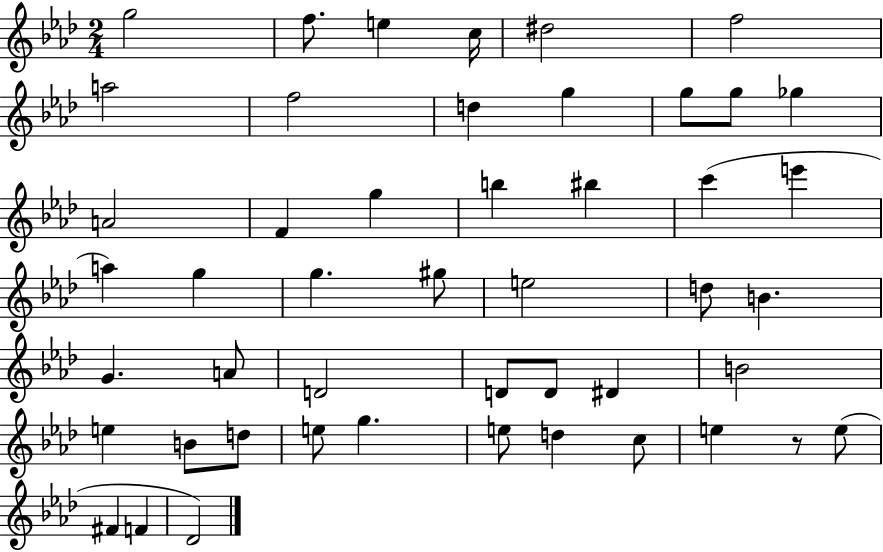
{
  \clef treble
  \numericTimeSignature
  \time 2/4
  \key aes \major
  g''2 | f''8. e''4 c''16 | dis''2 | f''2 | \break a''2 | f''2 | d''4 g''4 | g''8 g''8 ges''4 | \break a'2 | f'4 g''4 | b''4 bis''4 | c'''4( e'''4 | \break a''4) g''4 | g''4. gis''8 | e''2 | d''8 b'4. | \break g'4. a'8 | d'2 | d'8 d'8 dis'4 | b'2 | \break e''4 b'8 d''8 | e''8 g''4. | e''8 d''4 c''8 | e''4 r8 e''8( | \break fis'4 f'4 | des'2) | \bar "|."
}